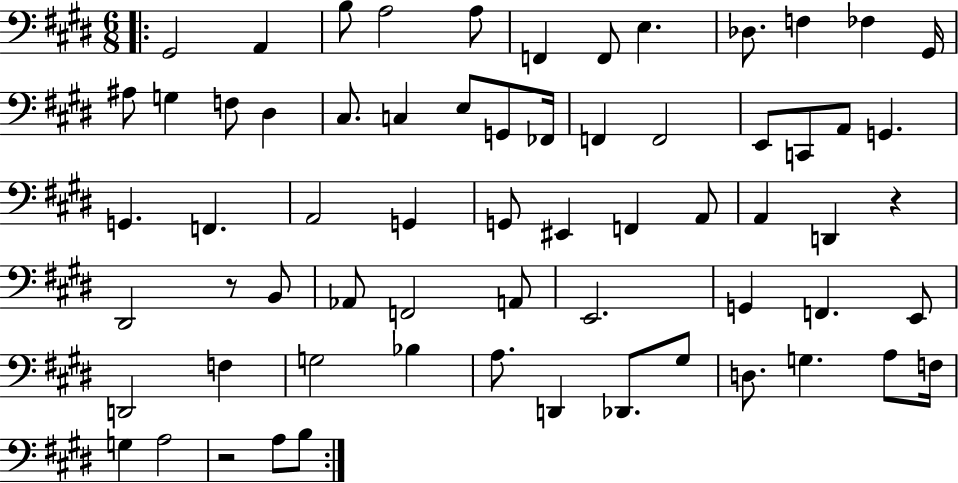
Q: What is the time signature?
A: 6/8